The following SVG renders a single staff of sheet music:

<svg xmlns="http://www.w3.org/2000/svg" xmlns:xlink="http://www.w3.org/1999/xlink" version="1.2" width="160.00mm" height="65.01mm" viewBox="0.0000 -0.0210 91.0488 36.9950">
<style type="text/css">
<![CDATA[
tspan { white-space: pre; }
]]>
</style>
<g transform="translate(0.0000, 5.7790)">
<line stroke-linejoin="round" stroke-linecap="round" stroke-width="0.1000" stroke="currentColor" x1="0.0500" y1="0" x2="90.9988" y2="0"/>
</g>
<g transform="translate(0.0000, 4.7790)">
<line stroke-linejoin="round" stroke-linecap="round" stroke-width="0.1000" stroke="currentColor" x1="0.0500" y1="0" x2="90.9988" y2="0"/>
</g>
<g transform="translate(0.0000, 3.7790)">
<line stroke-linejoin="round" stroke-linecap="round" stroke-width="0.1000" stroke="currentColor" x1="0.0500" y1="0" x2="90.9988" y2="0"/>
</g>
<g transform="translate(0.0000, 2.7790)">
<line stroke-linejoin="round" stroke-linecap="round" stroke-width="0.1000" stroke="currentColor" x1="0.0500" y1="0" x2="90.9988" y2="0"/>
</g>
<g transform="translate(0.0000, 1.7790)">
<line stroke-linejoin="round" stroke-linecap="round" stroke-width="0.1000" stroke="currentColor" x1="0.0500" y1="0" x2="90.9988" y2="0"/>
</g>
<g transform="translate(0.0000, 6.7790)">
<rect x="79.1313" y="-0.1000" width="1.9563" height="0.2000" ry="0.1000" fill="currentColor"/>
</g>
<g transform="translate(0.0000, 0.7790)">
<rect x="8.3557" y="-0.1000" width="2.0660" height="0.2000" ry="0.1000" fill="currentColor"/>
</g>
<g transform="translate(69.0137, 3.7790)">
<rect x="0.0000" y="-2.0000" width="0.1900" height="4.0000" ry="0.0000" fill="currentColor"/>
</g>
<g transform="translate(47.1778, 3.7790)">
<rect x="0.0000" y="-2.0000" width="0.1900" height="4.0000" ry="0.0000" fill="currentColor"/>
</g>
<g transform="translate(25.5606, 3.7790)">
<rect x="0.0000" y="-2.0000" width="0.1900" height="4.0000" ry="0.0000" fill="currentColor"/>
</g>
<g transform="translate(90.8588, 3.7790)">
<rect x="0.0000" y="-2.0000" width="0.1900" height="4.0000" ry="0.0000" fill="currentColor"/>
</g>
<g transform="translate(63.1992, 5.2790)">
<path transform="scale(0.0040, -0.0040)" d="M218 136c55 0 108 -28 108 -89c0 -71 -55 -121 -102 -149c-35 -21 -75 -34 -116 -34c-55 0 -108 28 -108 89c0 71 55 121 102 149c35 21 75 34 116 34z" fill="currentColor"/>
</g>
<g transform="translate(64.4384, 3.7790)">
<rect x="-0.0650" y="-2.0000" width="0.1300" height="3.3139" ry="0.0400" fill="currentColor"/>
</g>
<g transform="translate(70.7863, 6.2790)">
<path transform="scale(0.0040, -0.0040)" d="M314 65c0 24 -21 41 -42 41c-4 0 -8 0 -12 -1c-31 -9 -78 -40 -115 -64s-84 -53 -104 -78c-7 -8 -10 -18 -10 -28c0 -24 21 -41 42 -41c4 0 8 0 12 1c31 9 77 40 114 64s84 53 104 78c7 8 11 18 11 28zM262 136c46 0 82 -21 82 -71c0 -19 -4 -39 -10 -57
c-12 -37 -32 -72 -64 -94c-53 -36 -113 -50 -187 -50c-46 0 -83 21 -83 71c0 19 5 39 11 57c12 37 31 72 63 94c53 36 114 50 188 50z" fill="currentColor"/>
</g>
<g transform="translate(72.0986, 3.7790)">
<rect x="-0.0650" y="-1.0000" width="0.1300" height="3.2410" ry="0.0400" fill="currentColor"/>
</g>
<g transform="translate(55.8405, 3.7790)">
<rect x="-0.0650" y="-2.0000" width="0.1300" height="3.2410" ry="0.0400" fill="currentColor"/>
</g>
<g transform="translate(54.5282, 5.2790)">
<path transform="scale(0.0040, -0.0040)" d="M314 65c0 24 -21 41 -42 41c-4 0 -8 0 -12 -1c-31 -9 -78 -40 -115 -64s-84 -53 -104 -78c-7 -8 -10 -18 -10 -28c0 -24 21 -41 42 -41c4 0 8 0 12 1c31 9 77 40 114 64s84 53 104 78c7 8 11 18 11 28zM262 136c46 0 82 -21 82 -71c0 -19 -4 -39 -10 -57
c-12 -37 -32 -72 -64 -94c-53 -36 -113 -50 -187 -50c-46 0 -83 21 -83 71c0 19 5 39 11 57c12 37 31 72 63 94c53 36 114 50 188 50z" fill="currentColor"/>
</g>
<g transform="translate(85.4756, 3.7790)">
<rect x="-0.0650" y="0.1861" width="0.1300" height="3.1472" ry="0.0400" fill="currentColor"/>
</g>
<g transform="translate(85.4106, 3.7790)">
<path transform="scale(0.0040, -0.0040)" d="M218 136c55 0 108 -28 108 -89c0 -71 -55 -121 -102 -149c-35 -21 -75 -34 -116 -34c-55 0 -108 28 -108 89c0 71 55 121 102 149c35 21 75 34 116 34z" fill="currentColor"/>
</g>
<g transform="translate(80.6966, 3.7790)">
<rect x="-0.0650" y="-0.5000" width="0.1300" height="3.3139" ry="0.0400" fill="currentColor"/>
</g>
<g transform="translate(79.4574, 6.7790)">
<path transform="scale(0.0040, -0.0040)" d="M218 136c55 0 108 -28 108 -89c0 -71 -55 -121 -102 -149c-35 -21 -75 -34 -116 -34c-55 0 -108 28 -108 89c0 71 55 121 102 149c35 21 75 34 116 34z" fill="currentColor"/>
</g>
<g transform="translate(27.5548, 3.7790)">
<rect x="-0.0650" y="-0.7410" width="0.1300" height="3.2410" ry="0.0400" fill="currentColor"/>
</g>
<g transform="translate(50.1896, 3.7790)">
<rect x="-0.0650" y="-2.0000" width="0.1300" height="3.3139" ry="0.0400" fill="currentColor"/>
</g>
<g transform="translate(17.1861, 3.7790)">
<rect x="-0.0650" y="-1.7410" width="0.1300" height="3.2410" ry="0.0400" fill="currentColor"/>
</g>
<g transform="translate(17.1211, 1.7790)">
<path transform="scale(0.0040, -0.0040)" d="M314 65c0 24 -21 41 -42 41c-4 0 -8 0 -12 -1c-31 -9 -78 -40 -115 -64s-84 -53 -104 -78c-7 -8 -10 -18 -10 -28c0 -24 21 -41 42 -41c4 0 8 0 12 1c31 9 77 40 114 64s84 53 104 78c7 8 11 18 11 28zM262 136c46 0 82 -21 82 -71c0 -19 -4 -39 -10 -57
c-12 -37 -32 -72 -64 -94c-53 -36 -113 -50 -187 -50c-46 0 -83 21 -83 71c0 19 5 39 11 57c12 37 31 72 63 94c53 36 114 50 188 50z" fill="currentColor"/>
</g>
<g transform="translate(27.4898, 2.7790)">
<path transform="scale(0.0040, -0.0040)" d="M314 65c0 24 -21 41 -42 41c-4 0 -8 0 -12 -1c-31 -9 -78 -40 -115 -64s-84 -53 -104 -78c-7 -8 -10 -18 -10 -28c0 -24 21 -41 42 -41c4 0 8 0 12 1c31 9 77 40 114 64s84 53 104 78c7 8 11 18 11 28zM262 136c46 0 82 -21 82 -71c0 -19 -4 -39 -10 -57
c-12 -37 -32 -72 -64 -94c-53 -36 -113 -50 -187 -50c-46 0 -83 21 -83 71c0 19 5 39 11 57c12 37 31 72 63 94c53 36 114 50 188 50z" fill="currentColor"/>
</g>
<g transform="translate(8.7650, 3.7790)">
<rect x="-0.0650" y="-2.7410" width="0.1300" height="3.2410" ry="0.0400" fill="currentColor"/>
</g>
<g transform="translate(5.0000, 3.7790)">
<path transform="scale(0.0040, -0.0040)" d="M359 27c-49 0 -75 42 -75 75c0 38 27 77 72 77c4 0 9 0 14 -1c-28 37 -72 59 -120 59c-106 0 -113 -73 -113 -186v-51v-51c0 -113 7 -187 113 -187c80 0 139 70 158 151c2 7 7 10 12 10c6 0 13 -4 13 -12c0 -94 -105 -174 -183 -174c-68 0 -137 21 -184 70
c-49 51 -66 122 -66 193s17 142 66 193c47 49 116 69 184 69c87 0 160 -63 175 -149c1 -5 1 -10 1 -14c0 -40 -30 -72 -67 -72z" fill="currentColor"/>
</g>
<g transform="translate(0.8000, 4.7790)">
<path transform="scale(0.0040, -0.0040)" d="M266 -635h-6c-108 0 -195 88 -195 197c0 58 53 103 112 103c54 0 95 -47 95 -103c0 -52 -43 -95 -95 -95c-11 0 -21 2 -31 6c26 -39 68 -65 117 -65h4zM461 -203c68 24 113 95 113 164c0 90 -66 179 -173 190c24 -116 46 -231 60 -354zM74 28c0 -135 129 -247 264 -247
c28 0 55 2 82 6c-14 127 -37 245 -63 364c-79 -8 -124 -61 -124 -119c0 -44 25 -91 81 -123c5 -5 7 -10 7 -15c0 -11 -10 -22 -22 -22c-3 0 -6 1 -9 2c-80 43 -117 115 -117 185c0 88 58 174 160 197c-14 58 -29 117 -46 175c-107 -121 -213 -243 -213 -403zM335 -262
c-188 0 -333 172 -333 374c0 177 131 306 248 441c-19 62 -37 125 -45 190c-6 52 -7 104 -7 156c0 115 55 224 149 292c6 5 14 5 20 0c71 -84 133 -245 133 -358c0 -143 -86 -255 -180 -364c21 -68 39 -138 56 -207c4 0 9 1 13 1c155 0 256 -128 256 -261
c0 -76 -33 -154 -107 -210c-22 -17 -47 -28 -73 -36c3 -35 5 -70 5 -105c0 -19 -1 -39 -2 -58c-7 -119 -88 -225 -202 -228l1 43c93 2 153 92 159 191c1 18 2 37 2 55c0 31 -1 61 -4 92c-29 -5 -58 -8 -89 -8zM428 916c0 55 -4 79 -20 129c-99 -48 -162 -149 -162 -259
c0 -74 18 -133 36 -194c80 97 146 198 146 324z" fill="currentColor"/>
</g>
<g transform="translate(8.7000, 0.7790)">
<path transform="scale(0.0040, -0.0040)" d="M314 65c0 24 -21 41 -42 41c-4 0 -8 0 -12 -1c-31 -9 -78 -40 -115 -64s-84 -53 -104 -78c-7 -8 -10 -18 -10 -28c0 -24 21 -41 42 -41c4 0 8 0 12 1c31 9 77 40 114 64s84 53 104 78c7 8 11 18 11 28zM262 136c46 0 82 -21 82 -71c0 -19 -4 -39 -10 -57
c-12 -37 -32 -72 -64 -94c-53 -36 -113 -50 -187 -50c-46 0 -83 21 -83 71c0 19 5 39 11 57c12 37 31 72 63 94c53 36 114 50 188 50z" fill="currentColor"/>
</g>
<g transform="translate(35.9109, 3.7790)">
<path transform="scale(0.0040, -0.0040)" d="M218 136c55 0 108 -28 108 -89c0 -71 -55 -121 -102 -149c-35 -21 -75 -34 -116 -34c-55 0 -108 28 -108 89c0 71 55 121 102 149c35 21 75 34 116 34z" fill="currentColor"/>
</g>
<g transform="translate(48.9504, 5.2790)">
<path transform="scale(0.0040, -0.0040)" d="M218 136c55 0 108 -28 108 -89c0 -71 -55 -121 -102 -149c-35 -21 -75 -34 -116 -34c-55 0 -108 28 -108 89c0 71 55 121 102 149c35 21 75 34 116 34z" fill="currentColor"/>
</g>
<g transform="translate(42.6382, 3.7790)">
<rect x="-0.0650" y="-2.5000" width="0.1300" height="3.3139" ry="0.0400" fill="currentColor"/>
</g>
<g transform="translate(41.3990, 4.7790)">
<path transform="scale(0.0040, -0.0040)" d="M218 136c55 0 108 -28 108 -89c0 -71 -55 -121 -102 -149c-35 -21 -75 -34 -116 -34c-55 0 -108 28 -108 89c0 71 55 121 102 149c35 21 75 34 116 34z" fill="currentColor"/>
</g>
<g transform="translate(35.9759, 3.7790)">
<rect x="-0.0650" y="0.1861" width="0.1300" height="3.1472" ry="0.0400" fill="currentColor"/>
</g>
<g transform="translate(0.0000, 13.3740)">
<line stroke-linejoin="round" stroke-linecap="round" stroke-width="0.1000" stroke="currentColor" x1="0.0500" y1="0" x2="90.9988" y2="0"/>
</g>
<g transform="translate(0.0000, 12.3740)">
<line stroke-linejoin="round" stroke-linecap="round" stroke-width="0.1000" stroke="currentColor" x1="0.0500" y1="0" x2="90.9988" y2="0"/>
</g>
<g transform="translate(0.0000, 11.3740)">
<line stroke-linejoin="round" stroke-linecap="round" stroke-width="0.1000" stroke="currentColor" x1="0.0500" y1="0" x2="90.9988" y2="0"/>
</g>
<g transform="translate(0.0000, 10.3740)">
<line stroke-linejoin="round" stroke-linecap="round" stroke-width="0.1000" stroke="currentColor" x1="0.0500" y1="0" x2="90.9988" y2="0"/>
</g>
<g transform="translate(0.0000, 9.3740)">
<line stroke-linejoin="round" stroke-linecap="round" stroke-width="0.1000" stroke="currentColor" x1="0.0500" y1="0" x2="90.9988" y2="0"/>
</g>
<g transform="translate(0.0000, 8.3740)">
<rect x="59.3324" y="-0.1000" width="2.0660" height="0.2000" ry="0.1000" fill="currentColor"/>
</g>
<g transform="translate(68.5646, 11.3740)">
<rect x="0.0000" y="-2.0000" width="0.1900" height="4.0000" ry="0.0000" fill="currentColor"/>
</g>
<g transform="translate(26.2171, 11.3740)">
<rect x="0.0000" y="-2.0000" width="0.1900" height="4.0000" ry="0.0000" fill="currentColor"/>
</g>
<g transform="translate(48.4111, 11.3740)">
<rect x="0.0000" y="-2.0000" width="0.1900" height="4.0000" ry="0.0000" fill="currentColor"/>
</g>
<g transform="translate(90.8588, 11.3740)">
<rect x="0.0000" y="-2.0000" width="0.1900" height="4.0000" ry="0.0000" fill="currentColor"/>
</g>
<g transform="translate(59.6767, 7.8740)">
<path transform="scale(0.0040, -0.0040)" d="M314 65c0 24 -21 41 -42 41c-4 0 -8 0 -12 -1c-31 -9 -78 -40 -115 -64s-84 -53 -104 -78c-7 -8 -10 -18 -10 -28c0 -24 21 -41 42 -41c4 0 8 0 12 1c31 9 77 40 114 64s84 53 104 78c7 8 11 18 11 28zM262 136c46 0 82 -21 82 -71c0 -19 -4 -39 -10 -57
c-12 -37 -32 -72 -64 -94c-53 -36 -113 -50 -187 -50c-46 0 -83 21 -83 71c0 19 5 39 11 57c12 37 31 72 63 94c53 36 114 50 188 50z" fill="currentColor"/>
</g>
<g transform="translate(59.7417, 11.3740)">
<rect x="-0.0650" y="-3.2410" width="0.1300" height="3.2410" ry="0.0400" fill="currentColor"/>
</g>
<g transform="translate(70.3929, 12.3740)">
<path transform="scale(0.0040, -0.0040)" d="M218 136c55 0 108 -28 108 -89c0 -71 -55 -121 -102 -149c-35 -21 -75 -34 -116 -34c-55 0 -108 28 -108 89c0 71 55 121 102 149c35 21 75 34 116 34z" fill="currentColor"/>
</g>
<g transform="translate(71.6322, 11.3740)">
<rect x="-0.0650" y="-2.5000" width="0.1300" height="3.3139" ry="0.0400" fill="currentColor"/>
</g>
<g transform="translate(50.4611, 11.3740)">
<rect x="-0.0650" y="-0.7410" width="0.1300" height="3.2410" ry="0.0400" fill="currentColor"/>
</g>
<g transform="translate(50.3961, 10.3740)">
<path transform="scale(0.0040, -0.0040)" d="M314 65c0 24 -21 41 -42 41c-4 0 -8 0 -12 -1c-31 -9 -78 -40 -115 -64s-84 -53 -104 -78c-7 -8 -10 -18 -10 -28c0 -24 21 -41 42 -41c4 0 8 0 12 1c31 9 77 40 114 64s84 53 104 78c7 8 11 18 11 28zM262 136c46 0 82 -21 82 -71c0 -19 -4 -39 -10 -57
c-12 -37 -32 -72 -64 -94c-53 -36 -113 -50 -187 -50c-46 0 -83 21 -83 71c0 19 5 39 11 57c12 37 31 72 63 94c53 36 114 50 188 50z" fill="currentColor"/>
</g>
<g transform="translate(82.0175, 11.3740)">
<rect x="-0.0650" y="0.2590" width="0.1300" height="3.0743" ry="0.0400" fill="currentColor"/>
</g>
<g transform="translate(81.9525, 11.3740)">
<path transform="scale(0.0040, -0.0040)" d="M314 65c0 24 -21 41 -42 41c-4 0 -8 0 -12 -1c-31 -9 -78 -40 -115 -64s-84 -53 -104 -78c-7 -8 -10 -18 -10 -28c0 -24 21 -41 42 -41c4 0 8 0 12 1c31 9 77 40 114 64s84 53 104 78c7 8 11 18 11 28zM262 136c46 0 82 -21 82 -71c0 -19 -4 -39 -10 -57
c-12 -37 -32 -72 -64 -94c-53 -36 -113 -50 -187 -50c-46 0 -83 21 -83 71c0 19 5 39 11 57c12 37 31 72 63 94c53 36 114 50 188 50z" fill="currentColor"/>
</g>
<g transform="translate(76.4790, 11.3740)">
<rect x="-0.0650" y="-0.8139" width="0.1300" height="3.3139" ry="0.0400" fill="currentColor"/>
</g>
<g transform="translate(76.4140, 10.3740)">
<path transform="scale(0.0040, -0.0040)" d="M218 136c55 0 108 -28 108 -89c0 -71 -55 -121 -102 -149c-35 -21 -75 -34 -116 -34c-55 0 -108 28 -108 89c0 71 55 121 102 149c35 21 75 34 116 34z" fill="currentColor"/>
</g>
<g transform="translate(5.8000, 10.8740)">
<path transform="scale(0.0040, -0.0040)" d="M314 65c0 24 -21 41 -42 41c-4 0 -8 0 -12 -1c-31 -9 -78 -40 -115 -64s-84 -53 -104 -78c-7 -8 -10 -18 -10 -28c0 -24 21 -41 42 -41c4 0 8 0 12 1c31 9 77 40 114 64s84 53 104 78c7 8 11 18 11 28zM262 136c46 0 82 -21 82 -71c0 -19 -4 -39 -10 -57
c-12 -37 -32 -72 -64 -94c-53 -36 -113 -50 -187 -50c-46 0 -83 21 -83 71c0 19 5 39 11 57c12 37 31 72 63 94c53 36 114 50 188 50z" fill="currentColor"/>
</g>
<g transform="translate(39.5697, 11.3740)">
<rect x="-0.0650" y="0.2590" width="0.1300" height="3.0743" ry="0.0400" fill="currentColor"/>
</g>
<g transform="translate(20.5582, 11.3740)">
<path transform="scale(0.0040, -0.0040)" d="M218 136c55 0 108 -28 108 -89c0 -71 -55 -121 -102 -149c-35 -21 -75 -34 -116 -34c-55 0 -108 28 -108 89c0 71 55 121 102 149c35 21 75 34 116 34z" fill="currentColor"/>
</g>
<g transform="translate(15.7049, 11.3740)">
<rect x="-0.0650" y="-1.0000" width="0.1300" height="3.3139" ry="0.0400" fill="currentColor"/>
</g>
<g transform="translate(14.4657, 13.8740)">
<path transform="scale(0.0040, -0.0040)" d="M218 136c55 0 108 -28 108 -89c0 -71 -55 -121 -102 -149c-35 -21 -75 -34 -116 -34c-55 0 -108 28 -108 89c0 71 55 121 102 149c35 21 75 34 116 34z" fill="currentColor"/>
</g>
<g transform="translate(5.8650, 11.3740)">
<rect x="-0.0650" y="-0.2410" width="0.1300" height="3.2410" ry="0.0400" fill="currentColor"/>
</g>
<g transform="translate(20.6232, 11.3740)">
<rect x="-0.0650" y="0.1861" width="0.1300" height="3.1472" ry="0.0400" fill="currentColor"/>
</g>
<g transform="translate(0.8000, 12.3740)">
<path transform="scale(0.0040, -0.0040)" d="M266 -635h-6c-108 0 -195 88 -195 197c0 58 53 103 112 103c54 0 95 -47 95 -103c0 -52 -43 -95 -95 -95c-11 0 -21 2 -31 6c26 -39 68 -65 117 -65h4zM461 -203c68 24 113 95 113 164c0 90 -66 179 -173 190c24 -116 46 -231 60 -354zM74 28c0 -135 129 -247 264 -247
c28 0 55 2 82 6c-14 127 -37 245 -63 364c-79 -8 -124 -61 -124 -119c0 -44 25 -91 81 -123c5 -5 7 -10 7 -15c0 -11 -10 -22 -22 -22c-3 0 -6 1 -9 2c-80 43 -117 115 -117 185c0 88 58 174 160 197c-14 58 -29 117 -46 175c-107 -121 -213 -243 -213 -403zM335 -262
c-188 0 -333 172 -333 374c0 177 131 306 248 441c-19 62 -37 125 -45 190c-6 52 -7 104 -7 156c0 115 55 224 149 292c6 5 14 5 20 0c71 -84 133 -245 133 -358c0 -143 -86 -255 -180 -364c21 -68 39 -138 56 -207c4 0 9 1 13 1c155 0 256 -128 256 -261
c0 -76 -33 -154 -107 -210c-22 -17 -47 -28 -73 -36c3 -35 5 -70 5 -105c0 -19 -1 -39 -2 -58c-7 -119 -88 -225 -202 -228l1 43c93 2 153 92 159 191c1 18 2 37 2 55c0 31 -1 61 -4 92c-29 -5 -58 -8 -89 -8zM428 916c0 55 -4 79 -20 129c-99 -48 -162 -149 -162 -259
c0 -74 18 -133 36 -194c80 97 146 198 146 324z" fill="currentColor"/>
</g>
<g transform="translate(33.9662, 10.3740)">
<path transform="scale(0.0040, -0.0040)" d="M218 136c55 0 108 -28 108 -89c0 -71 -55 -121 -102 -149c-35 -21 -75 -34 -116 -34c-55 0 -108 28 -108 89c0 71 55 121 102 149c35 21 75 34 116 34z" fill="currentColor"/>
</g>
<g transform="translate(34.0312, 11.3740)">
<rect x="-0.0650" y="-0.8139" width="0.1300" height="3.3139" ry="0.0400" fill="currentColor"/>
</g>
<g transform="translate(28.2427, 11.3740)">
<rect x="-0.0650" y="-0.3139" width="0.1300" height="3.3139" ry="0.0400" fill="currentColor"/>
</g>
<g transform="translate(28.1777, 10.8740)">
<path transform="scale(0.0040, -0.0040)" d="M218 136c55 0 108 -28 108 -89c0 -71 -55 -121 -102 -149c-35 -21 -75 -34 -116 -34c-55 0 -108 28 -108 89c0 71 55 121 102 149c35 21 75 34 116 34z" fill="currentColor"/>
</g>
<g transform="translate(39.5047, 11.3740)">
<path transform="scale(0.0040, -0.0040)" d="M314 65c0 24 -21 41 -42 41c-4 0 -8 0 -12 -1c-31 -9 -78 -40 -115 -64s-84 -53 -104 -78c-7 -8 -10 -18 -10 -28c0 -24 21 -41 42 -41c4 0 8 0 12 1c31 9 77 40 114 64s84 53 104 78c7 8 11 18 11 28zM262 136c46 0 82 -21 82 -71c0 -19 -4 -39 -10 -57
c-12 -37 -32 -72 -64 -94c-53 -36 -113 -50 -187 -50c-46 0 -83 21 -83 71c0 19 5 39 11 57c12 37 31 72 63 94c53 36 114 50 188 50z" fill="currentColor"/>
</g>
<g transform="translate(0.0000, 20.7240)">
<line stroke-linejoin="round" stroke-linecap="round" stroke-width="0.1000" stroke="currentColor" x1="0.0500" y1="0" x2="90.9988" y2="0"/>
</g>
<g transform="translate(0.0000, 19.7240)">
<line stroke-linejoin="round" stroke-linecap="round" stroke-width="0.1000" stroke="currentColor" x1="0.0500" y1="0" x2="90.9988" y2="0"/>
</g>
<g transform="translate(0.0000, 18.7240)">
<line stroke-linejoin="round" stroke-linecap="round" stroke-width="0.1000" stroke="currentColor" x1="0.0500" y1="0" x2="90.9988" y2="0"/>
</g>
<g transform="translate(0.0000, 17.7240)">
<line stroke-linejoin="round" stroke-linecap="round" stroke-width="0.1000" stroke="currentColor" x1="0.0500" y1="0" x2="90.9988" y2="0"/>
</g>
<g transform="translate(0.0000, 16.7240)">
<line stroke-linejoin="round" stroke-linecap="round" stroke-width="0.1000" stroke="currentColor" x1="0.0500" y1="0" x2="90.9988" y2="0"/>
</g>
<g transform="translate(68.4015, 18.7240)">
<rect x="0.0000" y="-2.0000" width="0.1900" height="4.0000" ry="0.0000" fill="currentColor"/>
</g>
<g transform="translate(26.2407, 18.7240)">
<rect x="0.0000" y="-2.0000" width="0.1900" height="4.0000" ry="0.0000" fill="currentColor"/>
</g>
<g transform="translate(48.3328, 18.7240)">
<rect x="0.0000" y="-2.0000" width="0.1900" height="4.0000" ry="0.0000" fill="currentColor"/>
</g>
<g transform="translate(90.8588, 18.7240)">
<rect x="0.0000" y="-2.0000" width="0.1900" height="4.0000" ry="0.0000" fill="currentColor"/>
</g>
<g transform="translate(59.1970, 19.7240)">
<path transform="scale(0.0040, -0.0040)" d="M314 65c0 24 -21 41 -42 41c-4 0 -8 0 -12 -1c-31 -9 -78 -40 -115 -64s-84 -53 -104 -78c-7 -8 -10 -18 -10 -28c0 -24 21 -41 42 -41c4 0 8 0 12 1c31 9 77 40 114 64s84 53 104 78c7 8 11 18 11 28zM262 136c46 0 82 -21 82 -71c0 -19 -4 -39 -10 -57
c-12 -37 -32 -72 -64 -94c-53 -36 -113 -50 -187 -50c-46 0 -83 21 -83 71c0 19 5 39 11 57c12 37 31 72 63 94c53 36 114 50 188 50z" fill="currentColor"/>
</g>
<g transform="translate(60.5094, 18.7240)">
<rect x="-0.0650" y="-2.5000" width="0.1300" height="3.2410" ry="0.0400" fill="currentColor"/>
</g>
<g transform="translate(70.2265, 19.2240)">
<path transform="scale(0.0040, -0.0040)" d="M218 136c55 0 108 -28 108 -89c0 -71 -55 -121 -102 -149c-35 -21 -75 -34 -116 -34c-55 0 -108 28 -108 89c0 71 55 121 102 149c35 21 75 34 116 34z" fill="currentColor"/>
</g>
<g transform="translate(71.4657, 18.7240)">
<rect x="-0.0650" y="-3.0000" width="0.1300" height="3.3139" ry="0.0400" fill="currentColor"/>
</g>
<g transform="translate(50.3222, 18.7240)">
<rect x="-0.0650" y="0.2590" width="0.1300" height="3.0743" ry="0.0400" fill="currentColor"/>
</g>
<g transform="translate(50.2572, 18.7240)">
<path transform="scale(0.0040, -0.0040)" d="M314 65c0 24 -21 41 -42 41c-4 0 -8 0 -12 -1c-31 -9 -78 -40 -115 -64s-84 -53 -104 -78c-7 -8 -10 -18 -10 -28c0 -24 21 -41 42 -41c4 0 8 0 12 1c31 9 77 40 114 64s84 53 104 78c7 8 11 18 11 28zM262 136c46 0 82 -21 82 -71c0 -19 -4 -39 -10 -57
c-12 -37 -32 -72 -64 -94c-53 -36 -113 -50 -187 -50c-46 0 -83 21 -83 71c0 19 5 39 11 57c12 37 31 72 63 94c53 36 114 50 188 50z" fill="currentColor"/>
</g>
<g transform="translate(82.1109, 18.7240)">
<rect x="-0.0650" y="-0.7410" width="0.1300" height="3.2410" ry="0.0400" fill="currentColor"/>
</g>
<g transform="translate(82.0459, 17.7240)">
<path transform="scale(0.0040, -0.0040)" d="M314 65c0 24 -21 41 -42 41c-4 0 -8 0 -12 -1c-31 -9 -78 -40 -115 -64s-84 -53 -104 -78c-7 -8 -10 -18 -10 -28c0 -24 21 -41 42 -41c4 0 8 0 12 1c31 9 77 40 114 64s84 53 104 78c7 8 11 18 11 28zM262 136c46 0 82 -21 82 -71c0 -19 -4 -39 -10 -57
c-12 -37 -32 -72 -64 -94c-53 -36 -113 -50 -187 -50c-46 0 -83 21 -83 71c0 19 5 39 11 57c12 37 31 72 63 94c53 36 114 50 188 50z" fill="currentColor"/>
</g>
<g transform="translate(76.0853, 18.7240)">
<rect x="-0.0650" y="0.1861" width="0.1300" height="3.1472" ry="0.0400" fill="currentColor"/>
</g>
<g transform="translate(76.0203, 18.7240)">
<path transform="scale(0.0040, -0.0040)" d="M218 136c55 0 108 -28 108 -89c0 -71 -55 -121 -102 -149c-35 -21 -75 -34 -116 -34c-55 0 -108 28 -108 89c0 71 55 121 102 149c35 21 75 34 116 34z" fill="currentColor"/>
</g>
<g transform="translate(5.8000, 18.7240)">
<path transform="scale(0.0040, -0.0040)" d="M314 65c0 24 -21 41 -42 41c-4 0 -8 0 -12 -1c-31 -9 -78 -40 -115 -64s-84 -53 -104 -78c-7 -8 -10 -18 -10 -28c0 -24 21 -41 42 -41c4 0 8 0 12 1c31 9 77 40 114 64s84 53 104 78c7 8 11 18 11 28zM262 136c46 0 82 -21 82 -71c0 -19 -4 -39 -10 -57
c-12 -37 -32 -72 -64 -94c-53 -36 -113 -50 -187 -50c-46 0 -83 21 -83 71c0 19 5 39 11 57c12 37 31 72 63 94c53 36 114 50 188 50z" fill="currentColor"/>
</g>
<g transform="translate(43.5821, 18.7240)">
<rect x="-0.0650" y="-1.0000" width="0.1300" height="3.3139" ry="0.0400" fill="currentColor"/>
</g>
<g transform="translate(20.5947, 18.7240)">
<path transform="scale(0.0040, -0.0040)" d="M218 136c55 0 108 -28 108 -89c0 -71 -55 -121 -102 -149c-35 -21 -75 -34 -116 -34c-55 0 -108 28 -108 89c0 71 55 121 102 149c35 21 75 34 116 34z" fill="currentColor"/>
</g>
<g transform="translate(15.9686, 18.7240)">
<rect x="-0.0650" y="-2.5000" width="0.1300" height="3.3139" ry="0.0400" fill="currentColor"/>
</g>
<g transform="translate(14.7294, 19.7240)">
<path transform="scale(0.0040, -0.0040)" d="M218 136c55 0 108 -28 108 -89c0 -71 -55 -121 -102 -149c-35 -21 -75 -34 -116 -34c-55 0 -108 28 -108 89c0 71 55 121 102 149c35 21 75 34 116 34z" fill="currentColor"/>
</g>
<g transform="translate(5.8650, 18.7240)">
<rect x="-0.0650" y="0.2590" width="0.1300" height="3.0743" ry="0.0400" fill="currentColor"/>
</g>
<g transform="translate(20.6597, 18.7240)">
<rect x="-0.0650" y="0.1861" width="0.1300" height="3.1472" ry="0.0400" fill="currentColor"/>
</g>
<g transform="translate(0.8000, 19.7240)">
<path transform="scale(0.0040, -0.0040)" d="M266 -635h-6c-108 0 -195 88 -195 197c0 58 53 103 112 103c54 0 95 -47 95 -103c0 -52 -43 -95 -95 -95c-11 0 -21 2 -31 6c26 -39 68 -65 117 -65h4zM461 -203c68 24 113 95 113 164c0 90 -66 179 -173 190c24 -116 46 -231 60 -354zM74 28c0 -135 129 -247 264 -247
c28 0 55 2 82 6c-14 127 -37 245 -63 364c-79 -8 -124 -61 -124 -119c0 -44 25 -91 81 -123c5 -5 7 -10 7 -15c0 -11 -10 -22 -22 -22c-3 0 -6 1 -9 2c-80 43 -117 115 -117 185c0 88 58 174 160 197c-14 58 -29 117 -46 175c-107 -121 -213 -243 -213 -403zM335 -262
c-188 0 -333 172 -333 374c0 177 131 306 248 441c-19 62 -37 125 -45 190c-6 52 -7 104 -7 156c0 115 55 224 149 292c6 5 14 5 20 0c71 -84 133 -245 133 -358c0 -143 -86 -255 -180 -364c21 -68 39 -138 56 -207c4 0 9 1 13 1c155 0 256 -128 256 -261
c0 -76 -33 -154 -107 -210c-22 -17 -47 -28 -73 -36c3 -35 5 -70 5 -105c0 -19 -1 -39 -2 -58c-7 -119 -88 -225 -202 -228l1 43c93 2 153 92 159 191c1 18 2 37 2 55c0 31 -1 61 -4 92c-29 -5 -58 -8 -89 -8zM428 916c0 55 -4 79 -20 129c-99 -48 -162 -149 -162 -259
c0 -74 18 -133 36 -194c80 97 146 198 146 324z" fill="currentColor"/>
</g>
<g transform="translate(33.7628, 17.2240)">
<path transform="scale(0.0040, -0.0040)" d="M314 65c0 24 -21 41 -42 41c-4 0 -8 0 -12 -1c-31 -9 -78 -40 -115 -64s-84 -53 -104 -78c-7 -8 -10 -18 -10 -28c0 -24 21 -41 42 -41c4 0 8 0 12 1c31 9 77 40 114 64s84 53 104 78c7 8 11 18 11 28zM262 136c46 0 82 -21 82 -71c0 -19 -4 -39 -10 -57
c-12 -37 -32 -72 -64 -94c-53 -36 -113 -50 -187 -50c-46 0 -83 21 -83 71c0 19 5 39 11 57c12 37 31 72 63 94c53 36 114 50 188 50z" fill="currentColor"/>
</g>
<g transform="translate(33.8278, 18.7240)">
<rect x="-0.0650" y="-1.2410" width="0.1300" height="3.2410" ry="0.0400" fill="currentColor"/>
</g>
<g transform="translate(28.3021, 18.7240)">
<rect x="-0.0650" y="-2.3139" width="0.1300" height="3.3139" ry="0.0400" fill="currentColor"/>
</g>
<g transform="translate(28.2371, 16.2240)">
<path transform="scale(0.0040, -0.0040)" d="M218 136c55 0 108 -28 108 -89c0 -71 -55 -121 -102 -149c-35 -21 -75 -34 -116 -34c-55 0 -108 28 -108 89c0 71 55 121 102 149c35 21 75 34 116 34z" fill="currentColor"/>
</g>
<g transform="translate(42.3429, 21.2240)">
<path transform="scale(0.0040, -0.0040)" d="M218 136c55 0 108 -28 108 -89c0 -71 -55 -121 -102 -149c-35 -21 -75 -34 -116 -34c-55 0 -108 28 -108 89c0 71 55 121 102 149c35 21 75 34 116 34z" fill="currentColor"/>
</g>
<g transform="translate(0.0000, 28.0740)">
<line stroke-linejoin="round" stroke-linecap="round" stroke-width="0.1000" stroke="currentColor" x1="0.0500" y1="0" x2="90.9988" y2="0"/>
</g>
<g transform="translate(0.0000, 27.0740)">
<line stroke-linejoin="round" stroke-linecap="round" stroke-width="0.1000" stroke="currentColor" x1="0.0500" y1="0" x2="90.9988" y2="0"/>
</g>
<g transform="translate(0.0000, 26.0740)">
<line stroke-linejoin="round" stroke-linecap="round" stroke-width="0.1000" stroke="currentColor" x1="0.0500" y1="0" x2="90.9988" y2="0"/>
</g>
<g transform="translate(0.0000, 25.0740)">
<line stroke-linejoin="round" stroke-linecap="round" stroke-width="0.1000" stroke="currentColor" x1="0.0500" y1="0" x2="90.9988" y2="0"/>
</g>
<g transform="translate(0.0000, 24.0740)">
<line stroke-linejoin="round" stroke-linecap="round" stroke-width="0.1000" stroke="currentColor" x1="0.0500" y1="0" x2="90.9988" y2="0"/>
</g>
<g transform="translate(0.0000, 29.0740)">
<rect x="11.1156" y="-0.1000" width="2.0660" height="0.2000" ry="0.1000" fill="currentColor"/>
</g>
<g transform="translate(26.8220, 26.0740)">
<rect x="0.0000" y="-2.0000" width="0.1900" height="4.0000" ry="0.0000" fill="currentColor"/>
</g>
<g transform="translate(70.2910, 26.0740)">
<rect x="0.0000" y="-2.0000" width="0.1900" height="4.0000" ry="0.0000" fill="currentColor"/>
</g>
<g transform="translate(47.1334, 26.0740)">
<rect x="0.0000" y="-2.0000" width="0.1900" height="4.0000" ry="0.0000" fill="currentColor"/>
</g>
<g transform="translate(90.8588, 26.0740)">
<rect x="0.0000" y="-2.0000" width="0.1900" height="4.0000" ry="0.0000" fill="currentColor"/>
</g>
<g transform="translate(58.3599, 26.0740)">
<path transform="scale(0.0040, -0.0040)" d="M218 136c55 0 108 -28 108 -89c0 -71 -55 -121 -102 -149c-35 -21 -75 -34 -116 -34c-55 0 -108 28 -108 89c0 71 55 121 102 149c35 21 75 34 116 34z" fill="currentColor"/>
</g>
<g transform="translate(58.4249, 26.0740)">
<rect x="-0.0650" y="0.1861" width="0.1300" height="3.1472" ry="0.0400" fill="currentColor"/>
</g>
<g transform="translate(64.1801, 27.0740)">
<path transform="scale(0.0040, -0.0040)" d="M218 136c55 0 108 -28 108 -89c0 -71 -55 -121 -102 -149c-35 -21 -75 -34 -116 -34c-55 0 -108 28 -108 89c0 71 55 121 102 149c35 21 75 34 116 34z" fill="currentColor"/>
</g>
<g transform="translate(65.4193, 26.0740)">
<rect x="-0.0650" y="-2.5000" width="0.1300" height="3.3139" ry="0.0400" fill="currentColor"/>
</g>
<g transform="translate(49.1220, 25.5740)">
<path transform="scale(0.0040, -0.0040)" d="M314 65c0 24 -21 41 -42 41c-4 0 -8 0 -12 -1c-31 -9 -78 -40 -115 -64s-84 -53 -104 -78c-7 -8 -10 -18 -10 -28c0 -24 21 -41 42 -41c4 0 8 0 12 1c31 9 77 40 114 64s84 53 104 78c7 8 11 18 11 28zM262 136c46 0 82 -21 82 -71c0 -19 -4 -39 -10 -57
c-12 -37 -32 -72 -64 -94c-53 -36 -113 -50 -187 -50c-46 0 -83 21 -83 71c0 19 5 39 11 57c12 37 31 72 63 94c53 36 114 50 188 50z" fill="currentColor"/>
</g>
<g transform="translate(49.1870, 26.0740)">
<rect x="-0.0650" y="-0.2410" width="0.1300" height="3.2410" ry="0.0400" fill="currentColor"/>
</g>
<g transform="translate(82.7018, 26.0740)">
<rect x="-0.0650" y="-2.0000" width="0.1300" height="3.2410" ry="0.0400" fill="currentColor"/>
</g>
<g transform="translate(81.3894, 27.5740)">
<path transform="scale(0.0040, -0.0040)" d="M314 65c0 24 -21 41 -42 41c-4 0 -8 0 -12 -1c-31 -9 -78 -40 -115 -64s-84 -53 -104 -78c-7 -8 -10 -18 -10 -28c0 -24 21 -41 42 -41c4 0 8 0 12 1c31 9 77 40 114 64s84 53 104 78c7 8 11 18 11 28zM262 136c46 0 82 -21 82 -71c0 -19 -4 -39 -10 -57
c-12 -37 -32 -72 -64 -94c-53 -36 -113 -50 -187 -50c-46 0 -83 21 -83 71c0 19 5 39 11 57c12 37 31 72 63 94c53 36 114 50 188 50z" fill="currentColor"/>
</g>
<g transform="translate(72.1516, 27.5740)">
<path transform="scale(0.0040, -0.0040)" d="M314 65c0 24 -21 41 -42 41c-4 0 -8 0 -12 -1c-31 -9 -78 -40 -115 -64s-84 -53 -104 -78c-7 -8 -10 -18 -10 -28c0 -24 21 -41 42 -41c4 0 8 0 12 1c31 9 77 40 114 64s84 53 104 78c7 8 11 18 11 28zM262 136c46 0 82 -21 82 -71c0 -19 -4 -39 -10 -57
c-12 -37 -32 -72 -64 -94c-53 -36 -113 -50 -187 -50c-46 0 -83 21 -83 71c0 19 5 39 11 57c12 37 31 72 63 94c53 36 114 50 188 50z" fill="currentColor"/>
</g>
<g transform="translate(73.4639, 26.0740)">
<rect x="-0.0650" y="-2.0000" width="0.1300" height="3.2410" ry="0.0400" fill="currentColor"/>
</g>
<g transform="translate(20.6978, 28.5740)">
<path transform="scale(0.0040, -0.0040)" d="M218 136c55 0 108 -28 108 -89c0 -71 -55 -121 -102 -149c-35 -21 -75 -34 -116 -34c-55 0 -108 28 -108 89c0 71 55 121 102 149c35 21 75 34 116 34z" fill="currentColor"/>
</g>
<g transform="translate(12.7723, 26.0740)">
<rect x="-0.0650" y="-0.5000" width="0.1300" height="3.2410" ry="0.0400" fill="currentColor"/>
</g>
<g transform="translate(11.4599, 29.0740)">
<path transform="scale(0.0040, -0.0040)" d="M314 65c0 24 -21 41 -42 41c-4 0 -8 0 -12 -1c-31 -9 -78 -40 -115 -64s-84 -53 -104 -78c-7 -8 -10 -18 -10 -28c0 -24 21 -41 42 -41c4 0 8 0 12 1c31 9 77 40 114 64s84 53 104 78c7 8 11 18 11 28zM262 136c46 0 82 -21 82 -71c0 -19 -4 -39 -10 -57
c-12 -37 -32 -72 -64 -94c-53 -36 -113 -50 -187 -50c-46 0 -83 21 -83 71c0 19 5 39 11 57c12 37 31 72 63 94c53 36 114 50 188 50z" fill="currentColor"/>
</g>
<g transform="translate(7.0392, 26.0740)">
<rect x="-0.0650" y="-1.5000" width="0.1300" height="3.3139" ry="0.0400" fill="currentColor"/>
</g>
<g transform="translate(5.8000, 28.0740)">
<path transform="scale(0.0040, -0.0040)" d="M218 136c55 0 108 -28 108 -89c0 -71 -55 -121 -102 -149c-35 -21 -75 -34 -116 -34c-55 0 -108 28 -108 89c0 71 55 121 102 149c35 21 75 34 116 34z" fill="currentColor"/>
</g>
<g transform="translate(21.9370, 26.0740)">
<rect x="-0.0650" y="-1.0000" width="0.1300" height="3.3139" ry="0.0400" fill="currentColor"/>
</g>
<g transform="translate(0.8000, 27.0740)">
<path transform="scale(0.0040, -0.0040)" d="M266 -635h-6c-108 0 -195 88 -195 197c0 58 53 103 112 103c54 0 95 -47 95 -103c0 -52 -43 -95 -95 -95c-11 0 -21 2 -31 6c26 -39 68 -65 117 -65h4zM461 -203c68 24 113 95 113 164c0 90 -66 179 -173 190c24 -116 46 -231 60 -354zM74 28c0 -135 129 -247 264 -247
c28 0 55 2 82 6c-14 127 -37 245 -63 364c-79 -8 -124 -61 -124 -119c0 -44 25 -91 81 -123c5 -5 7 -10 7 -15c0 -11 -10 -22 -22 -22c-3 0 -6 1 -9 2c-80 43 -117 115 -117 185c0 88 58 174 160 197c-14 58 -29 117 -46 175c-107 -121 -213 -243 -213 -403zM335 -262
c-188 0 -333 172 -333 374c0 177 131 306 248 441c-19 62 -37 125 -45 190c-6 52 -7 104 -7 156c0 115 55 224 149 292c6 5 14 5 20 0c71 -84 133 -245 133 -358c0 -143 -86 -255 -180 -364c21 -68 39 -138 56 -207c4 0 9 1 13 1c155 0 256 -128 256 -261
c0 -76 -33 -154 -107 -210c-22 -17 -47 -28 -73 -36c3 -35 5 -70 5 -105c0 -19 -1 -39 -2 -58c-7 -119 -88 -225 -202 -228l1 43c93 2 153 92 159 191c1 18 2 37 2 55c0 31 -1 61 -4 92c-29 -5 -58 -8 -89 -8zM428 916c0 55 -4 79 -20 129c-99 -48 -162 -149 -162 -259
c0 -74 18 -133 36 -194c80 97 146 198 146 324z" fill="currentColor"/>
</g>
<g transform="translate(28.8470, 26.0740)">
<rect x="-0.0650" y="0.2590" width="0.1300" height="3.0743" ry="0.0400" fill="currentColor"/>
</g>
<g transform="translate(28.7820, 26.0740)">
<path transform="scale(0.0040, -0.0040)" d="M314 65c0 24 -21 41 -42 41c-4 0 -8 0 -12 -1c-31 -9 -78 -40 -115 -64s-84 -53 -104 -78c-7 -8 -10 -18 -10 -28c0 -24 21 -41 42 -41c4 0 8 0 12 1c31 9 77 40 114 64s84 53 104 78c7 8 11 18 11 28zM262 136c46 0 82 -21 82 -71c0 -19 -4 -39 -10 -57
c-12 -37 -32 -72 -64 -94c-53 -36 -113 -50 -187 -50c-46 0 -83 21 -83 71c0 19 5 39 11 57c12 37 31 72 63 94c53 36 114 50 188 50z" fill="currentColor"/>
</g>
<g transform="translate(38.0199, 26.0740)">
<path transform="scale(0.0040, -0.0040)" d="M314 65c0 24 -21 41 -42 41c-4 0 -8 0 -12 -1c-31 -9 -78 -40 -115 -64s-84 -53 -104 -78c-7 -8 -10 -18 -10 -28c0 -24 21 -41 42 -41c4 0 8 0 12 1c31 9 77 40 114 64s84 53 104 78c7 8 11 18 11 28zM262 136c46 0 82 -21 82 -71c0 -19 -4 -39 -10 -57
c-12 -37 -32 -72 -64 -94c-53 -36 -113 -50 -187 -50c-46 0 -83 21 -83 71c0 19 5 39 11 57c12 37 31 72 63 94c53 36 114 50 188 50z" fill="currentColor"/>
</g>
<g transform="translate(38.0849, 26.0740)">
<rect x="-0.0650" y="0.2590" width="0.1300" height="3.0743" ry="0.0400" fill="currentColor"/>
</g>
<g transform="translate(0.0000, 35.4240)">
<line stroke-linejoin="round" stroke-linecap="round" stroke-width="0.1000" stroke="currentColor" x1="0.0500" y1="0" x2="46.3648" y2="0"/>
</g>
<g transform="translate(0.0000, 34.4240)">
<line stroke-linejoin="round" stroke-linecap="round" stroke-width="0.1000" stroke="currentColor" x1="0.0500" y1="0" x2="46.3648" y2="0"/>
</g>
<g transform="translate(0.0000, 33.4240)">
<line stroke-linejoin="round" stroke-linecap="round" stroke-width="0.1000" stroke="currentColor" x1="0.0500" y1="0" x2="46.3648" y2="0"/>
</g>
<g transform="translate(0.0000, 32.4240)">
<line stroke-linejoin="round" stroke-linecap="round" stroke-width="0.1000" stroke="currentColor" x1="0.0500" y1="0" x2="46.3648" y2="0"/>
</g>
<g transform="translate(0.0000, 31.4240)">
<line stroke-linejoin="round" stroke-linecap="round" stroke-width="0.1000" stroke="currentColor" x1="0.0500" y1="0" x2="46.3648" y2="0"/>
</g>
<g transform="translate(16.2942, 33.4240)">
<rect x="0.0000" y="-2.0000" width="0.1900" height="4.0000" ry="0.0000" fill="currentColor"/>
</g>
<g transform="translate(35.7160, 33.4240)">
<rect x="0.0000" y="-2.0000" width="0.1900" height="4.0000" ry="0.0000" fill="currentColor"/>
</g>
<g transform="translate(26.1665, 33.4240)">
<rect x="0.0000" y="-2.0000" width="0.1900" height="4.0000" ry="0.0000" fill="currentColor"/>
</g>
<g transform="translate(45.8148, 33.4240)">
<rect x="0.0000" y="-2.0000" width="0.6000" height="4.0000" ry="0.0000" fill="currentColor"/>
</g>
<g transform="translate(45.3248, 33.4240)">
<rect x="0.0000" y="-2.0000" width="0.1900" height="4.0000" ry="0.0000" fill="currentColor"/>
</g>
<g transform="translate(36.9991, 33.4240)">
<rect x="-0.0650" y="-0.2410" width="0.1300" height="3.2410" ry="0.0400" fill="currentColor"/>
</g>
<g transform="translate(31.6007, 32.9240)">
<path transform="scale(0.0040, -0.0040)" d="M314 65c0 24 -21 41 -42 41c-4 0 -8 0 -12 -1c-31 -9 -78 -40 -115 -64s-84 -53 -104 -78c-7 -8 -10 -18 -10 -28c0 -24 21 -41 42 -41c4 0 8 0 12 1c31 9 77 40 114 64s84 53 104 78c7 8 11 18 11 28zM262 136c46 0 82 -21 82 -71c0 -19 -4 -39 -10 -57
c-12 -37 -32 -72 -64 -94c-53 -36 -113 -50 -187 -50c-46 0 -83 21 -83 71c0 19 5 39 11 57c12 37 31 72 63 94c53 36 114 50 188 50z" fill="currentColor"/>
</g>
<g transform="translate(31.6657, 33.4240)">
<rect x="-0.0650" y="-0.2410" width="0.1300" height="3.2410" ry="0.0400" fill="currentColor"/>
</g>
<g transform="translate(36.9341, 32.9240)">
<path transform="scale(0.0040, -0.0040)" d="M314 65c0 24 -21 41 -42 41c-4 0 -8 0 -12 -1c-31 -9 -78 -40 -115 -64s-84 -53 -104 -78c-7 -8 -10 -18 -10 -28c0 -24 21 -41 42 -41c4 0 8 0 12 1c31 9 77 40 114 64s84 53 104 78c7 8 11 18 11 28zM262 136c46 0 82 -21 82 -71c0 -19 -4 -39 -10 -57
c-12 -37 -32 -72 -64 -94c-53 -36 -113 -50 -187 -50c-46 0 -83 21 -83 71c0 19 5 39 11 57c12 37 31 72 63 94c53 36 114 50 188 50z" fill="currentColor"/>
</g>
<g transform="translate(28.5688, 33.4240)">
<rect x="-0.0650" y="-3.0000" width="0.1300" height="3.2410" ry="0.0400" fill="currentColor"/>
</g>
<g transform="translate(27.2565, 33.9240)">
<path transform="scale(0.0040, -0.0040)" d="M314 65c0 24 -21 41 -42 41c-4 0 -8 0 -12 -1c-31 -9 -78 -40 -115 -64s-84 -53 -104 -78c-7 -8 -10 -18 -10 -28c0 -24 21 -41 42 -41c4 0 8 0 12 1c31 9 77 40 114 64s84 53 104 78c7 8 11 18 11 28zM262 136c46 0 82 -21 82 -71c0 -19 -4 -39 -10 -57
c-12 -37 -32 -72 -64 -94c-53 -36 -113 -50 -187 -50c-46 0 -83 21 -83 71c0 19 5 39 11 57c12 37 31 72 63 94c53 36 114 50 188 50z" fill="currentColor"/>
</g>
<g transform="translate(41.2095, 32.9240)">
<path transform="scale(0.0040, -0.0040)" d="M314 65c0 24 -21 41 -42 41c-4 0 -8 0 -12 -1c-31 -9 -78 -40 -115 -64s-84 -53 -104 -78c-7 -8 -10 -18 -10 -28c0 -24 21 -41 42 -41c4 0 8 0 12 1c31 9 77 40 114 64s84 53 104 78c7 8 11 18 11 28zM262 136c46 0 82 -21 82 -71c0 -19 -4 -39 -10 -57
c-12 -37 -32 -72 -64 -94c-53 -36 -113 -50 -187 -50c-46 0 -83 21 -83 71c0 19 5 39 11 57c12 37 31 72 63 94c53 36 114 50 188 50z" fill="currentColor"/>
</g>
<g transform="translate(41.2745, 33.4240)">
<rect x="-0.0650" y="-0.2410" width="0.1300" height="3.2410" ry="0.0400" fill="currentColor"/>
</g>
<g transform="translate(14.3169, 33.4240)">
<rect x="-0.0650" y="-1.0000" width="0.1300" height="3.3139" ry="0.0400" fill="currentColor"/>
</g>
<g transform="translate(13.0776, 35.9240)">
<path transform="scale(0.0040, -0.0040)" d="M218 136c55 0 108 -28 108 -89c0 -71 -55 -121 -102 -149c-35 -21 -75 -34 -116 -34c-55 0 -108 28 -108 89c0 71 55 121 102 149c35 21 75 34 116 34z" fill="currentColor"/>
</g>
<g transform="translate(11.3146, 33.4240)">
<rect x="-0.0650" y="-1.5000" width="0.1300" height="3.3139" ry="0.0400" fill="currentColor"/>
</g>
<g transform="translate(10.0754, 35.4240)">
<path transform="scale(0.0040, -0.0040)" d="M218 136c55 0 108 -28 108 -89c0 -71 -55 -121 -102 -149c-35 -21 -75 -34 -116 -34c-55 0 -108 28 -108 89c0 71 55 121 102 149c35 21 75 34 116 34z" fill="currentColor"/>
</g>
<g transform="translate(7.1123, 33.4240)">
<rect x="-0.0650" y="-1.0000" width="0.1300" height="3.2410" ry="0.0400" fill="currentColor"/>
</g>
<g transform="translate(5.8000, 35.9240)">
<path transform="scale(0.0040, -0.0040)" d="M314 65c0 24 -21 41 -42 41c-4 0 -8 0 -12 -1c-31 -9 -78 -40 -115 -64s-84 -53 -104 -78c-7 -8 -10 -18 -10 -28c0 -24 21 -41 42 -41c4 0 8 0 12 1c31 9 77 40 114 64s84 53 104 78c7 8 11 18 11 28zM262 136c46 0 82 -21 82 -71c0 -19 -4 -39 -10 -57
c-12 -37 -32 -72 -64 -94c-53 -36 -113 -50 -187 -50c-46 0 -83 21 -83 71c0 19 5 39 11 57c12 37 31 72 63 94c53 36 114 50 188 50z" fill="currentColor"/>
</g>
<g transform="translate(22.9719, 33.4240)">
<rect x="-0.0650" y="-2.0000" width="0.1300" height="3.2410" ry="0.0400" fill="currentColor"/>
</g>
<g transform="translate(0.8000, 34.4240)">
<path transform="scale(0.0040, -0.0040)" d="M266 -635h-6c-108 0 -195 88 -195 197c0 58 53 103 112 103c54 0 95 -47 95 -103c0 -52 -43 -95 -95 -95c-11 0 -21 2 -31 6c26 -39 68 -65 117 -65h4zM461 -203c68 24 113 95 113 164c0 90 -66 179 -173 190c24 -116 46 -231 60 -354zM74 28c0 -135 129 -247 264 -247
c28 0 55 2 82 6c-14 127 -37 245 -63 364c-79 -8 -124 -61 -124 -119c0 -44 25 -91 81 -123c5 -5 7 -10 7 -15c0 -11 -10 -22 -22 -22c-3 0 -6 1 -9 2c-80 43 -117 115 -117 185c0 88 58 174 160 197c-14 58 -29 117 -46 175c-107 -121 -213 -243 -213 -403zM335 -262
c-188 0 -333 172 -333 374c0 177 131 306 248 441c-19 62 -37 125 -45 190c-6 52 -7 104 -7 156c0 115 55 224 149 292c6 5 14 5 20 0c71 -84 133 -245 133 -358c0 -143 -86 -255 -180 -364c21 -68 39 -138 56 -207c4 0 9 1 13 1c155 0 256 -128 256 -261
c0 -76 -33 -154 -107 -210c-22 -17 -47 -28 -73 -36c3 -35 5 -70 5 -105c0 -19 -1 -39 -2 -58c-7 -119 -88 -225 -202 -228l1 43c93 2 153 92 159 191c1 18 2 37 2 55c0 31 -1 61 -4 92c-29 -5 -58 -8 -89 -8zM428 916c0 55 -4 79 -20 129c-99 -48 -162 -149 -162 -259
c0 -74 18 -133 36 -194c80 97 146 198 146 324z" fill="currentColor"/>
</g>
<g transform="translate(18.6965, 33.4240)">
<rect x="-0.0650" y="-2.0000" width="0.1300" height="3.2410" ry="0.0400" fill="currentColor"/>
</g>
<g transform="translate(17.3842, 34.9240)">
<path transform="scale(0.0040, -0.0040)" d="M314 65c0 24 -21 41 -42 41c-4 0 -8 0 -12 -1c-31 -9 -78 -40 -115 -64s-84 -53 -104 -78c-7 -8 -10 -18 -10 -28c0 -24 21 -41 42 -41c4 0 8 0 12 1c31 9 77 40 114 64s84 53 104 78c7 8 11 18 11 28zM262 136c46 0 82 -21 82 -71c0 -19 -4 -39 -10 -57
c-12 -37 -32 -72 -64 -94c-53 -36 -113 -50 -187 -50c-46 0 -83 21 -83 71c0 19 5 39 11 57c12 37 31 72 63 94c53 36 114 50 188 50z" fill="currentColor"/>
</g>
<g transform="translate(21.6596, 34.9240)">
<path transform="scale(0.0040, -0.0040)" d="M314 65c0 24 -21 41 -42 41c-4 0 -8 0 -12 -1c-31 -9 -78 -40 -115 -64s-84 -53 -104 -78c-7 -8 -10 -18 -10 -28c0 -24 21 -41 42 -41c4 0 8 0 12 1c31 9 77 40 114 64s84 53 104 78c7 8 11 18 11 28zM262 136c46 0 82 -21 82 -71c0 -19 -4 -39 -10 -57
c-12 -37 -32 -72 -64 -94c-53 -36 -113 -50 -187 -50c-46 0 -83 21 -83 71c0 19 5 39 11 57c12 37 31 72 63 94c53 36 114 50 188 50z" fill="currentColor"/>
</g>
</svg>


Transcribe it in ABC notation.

X:1
T:
M:C
L:1/8
K:C
a4 f4 | d4 B2 G2 | F2 F4 F2 | D4 C2 B2 |
c4 D2 B2 | c2 d2 B4 | d4 b4 | G2 d2 B4 |
B4 G2 B2 | g2 e4 D2 | B4 G4 | A2 B2 d4 |
E2 C4 D2 | B4 B4 | c4 B2 G2 | F4 F4 |
D4 E2 D2 | F4 F4 | A4 c4 | c4 c4 |]